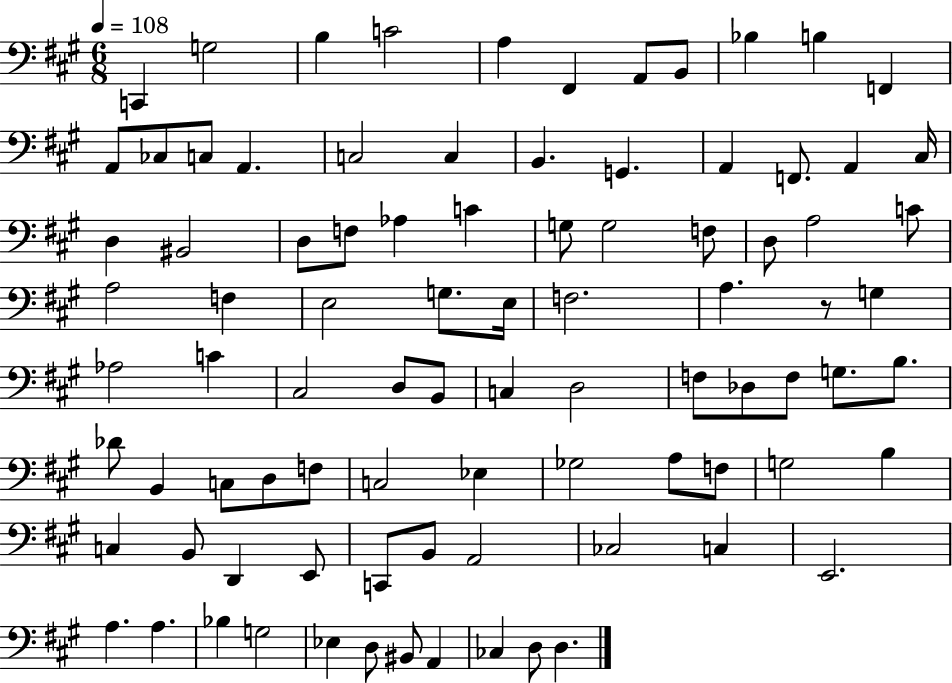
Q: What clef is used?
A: bass